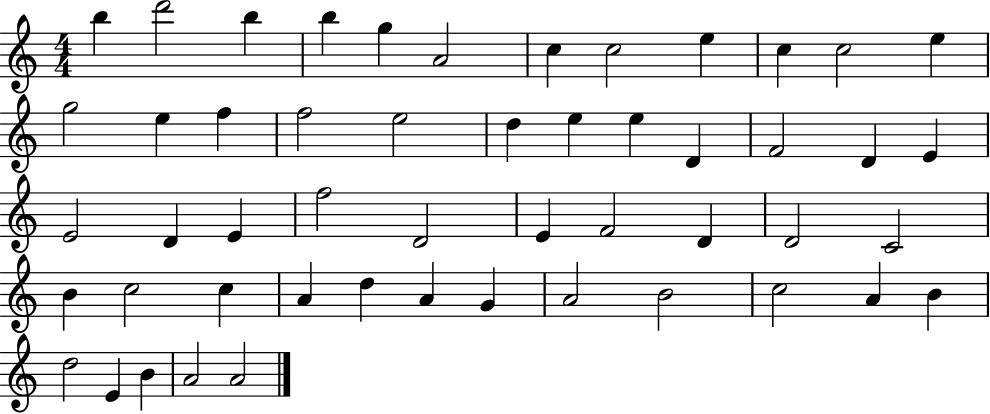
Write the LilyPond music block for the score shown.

{
  \clef treble
  \numericTimeSignature
  \time 4/4
  \key c \major
  b''4 d'''2 b''4 | b''4 g''4 a'2 | c''4 c''2 e''4 | c''4 c''2 e''4 | \break g''2 e''4 f''4 | f''2 e''2 | d''4 e''4 e''4 d'4 | f'2 d'4 e'4 | \break e'2 d'4 e'4 | f''2 d'2 | e'4 f'2 d'4 | d'2 c'2 | \break b'4 c''2 c''4 | a'4 d''4 a'4 g'4 | a'2 b'2 | c''2 a'4 b'4 | \break d''2 e'4 b'4 | a'2 a'2 | \bar "|."
}